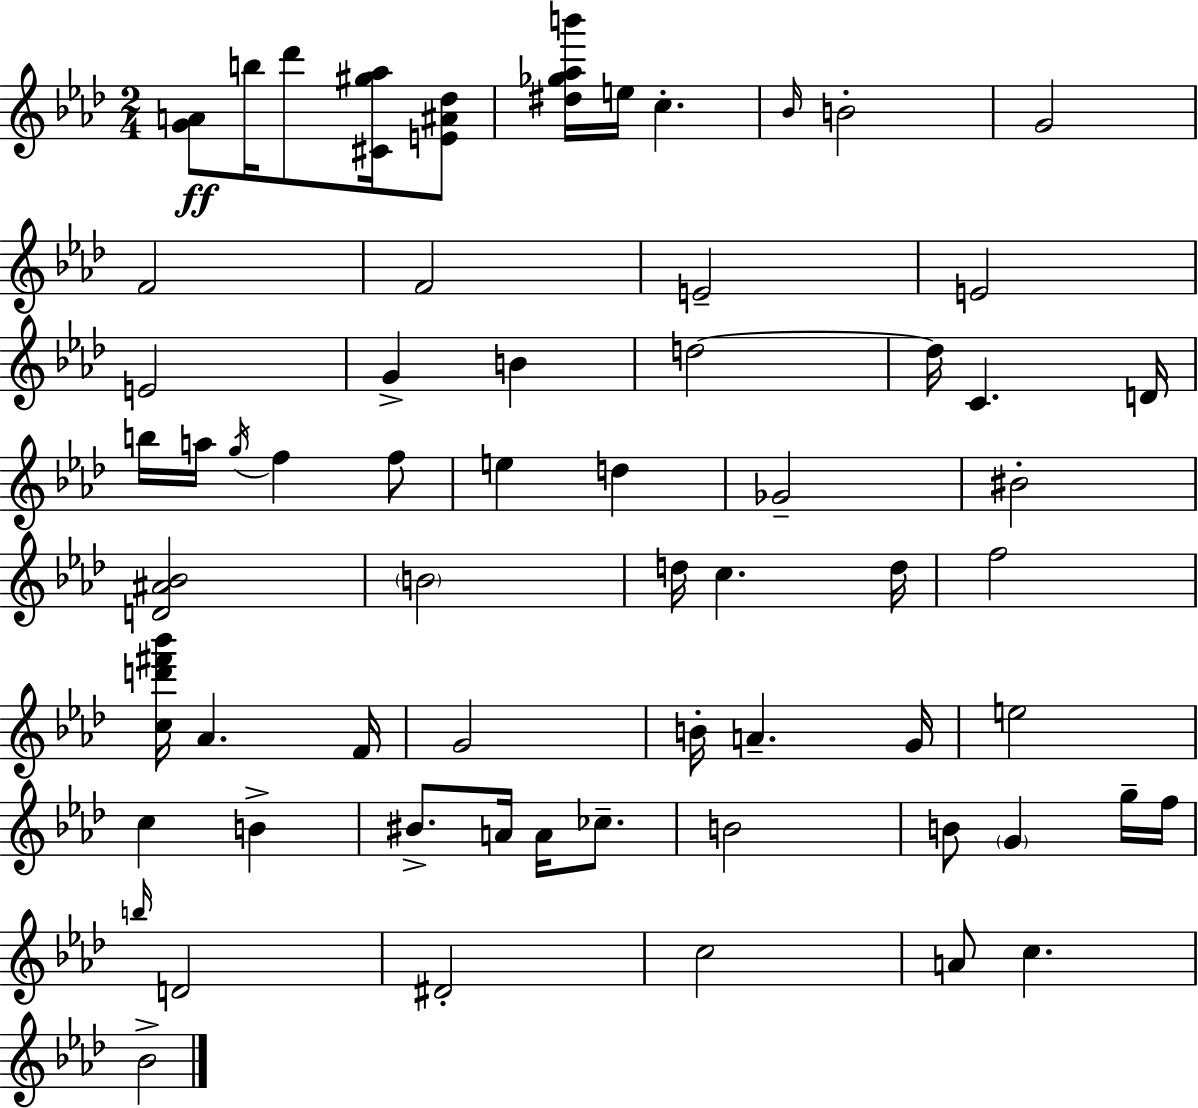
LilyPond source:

{
  \clef treble
  \numericTimeSignature
  \time 2/4
  \key f \minor
  <g' a'>8\ff b''16 des'''8 <cis' gis'' aes''>16 <e' ais' des''>8 | <dis'' ges'' aes'' b'''>16 e''16 c''4.-. | \grace { bes'16 } b'2-. | g'2 | \break f'2 | f'2 | e'2-- | e'2 | \break e'2 | g'4-> b'4 | d''2~ | d''16 c'4. d'16 | \break b''16 a''16 \acciaccatura { g''16 } f''4 f''8 | e''4 d''4 | ges'2-- | bis'2-. | \break <d' ais' bes'>2 | \parenthesize b'2 | d''16 c''4. d''16 | f''2 | \break <c'' d''' fis''' bes'''>16 aes'4. f'16 | g'2 | b'16-. a'4.-- g'16 | e''2 | \break c''4 b'4-> | bis'8.-> a'16 a'16 ces''8.-- | b'2 | b'8 \parenthesize g'4 g''16-- f''16 | \break \grace { b''16 } d'2 | dis'2-. | c''2 | a'8 c''4. | \break bes'2-> | \bar "|."
}